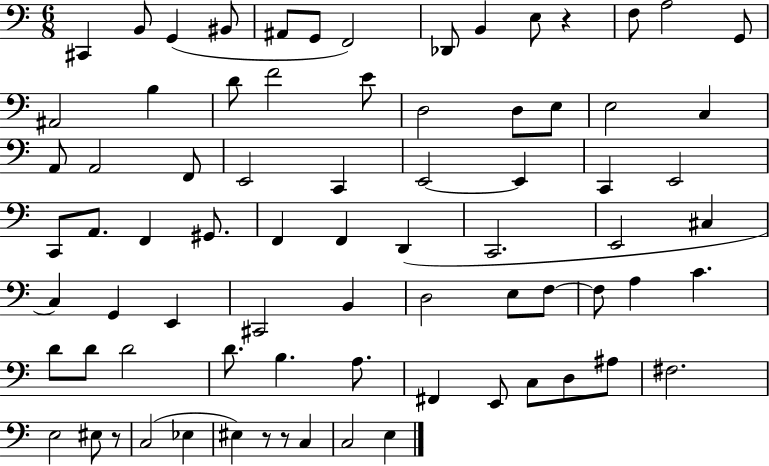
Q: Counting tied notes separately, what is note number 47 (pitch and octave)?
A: B2